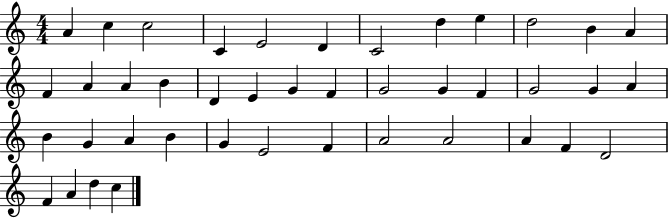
A4/q C5/q C5/h C4/q E4/h D4/q C4/h D5/q E5/q D5/h B4/q A4/q F4/q A4/q A4/q B4/q D4/q E4/q G4/q F4/q G4/h G4/q F4/q G4/h G4/q A4/q B4/q G4/q A4/q B4/q G4/q E4/h F4/q A4/h A4/h A4/q F4/q D4/h F4/q A4/q D5/q C5/q